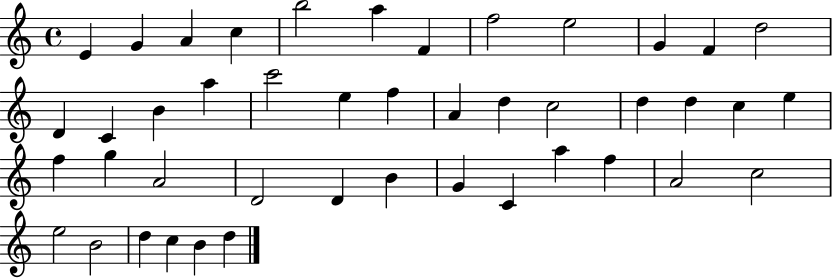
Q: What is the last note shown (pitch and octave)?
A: D5